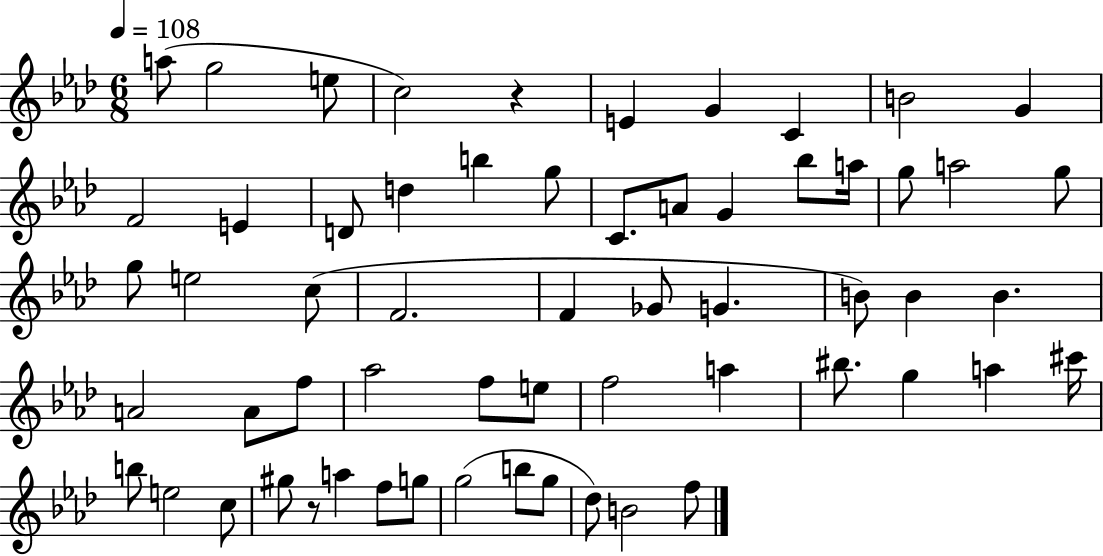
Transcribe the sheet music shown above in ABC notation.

X:1
T:
M:6/8
L:1/8
Q:1/4=108
K:Ab
(=a g4 =e | c4) z2 | =E2 G2 C2 | =B4 G2 |
F4 =E2 | =D =d2 =b2 g | C3/2 =A G2 b =a/2 | g =a4 g |
g =e4 (c | F6 | F2 _G =G3 | =B) =B2 =B3 |
=A4 =A f | a4 f =e | f4 =a2 | ^b3/2 g2 =a2 ^c'/2 |
=b =e4 c | ^g z =a2 f =g | (g4 =b g | d) =B4 f |]